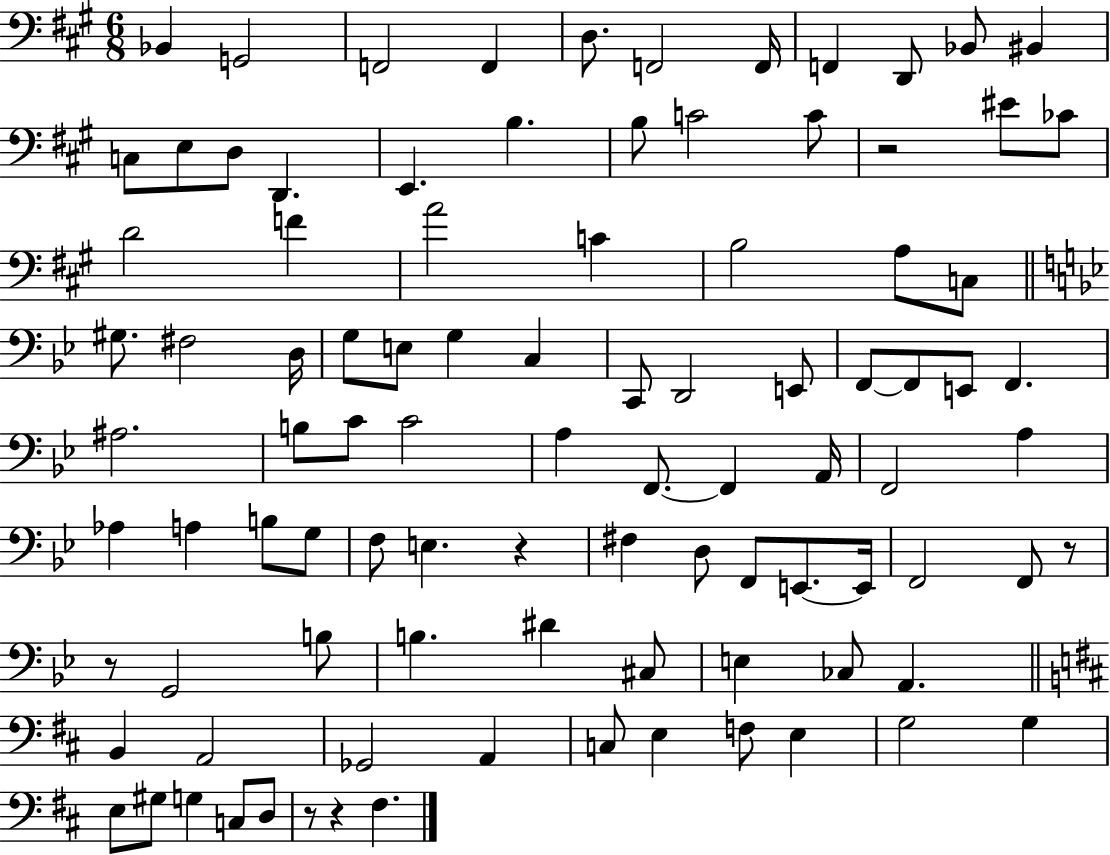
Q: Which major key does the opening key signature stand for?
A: A major